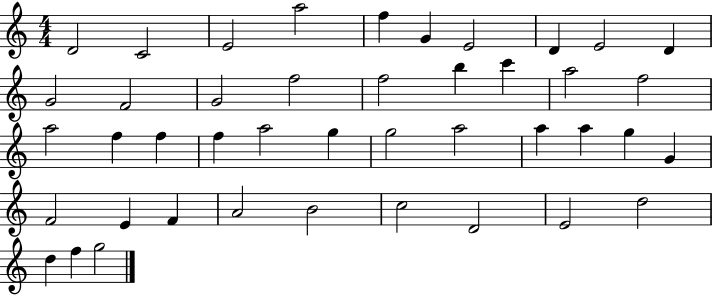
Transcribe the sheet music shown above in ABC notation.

X:1
T:
M:4/4
L:1/8
K:C
D4 C4 | E4 a4 | f2 G2 E4 | D2 E4 D2 |
G4 F4 | G4 f4 | f4 b2 c'2 | a4 f4 |
a4 f2 f2 | f2 a4 g2 | g4 a4 | a2 a2 g2 G2 |
F4 E2 F2 | A4 B4 | c4 D4 | E4 d4 |
d2 f2 g4 |]